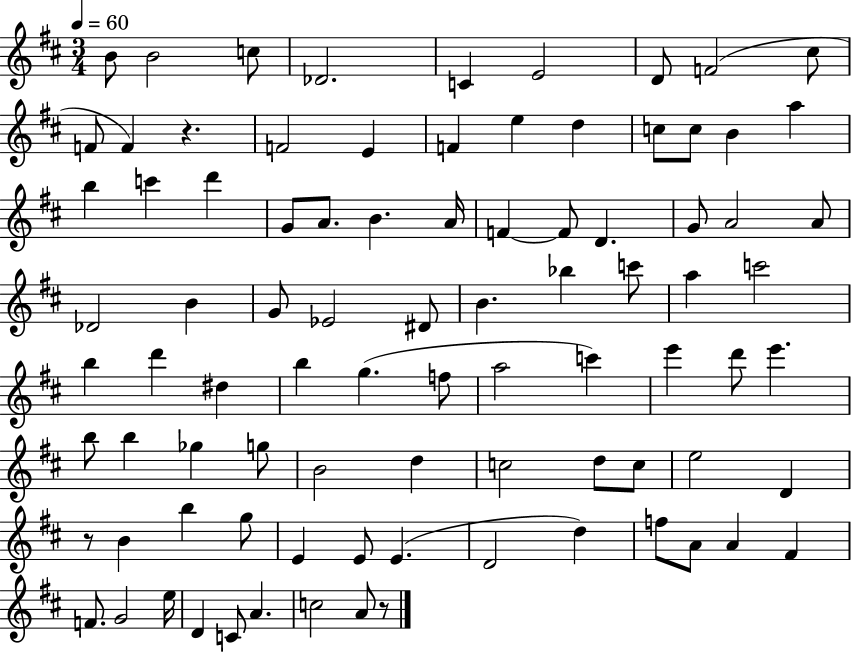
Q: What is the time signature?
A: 3/4